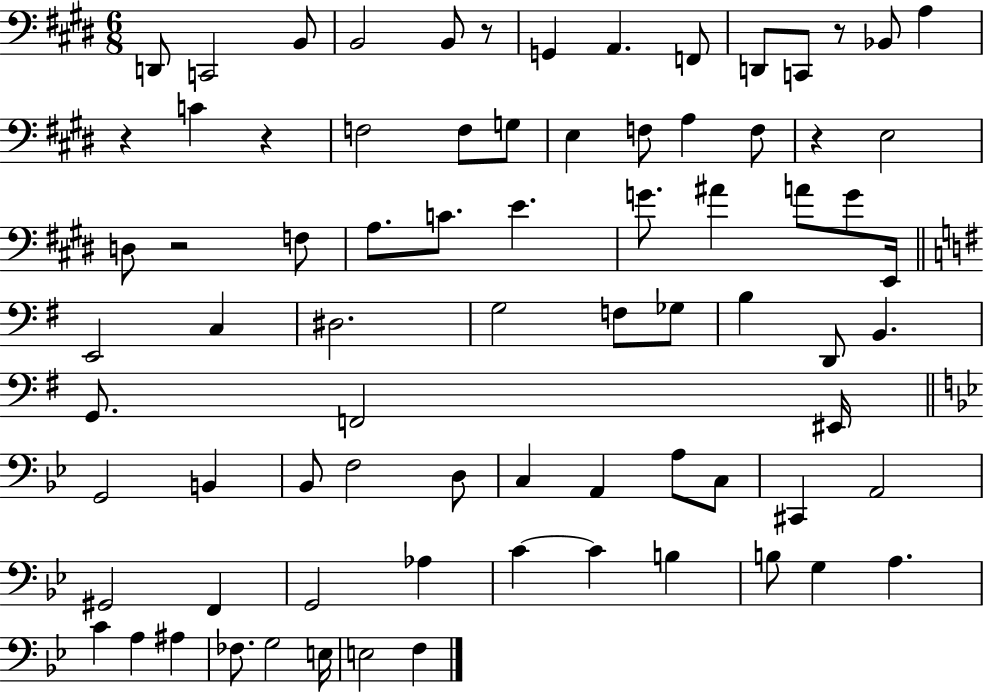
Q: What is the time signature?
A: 6/8